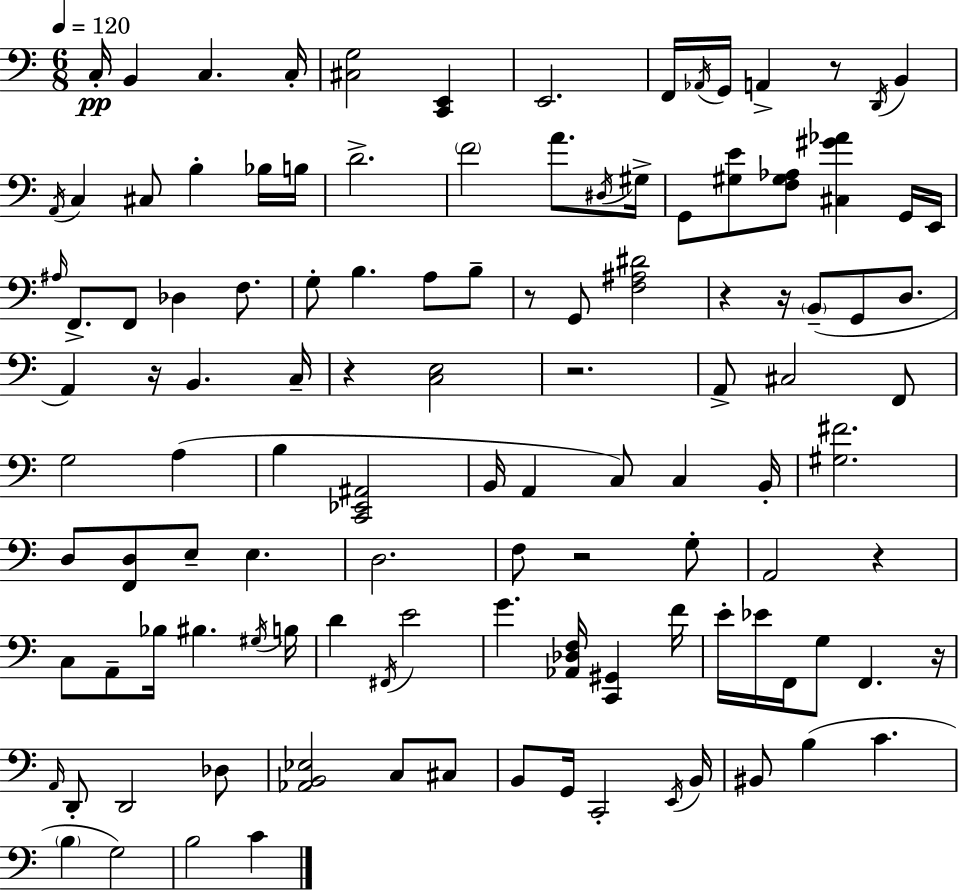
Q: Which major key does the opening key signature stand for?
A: C major